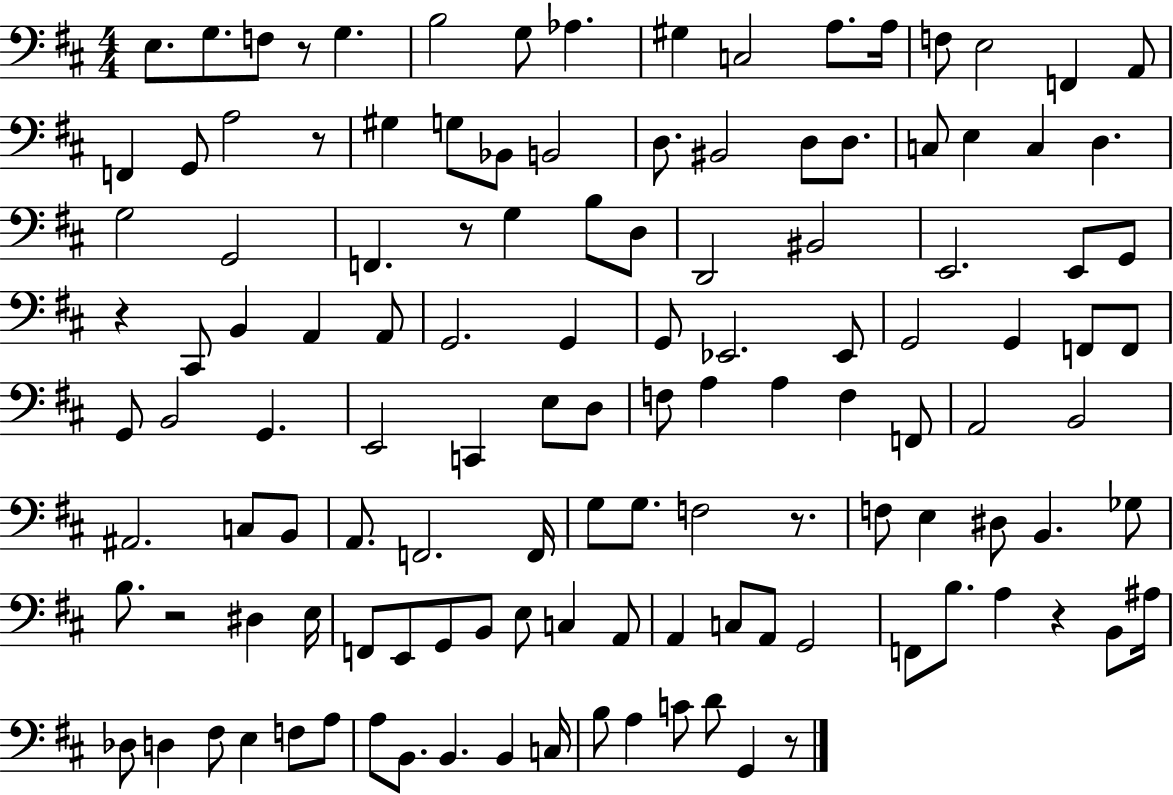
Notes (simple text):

E3/e. G3/e. F3/e R/e G3/q. B3/h G3/e Ab3/q. G#3/q C3/h A3/e. A3/s F3/e E3/h F2/q A2/e F2/q G2/e A3/h R/e G#3/q G3/e Bb2/e B2/h D3/e. B#2/h D3/e D3/e. C3/e E3/q C3/q D3/q. G3/h G2/h F2/q. R/e G3/q B3/e D3/e D2/h B#2/h E2/h. E2/e G2/e R/q C#2/e B2/q A2/q A2/e G2/h. G2/q G2/e Eb2/h. Eb2/e G2/h G2/q F2/e F2/e G2/e B2/h G2/q. E2/h C2/q E3/e D3/e F3/e A3/q A3/q F3/q F2/e A2/h B2/h A#2/h. C3/e B2/e A2/e. F2/h. F2/s G3/e G3/e. F3/h R/e. F3/e E3/q D#3/e B2/q. Gb3/e B3/e. R/h D#3/q E3/s F2/e E2/e G2/e B2/e E3/e C3/q A2/e A2/q C3/e A2/e G2/h F2/e B3/e. A3/q R/q B2/e A#3/s Db3/e D3/q F#3/e E3/q F3/e A3/e A3/e B2/e. B2/q. B2/q C3/s B3/e A3/q C4/e D4/e G2/q R/e